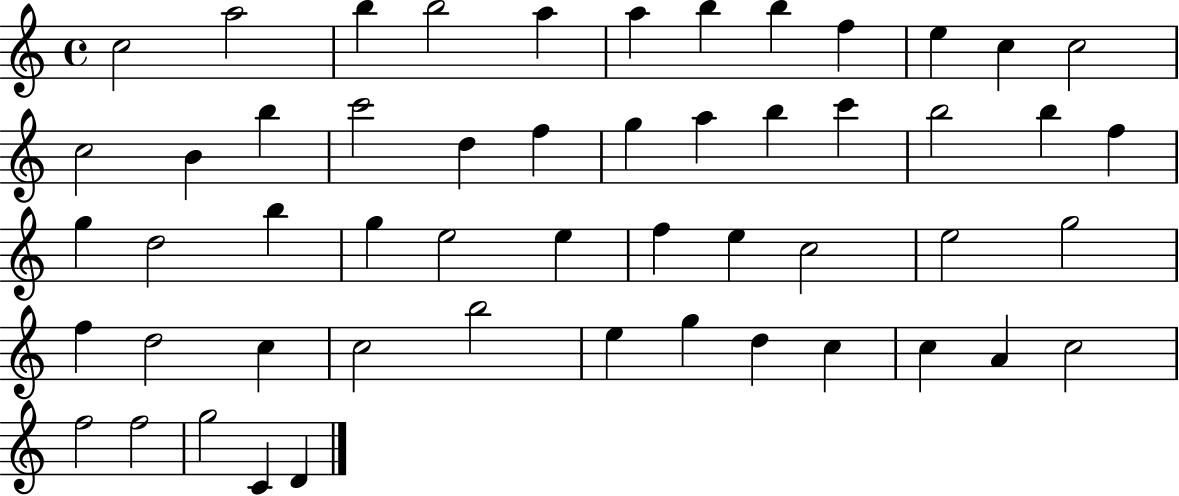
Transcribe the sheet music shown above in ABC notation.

X:1
T:
M:C
L:1/8
K:C
c4 a4 | b2 b4 a2 | a2 b2 b2 f2 | e2 c2 c4 |
c4 B2 b2 | c'4 d2 f2 | g2 a2 b2 c'2 | b4 b2 f2 |
g2 d4 b2 | g2 e4 e2 | f2 e2 c4 | e4 g4 |
f2 d4 c2 | c4 b4 | e2 g2 d2 c2 | c2 A2 c4 |
f4 f4 | g4 C2 D2 |]